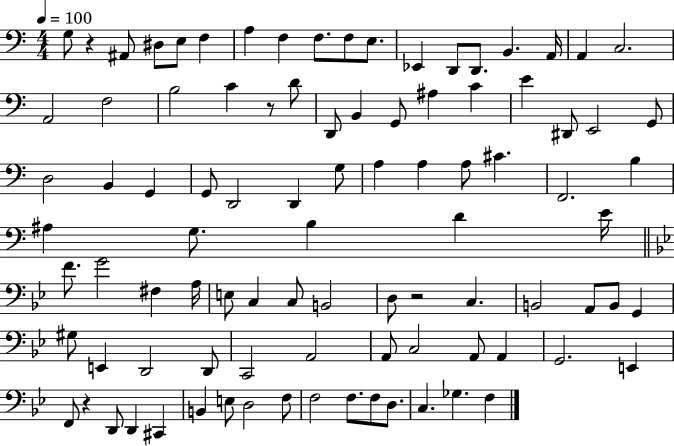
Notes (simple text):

G3/e R/q A#2/e D#3/e E3/e F3/q A3/q F3/q F3/e. F3/e E3/e. Eb2/q D2/e D2/e. B2/q. A2/s A2/q C3/h. A2/h F3/h B3/h C4/q R/e D4/e D2/e B2/q G2/e A#3/q C4/q E4/q D#2/e E2/h G2/e D3/h B2/q G2/q G2/e D2/h D2/q G3/e A3/q A3/q A3/e C#4/q. F2/h. B3/q A#3/q G3/e. B3/q D4/q E4/s F4/e. G4/h F#3/q A3/s E3/e C3/q C3/e B2/h D3/e R/h C3/q. B2/h A2/e B2/e G2/q G#3/e E2/q D2/h D2/e C2/h A2/h A2/e C3/h A2/e A2/q G2/h. E2/q F2/e R/q D2/e D2/q C#2/q B2/q E3/e D3/h F3/e F3/h F3/e. F3/e D3/e. C3/q. Gb3/q. F3/q